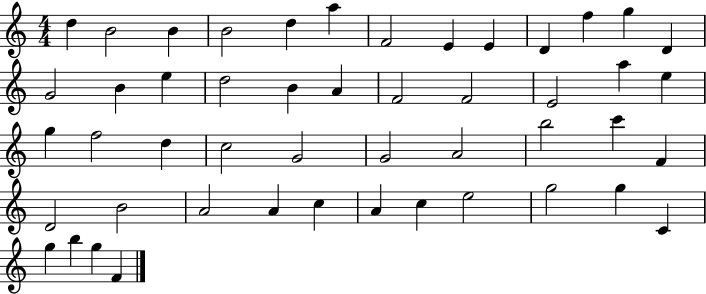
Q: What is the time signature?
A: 4/4